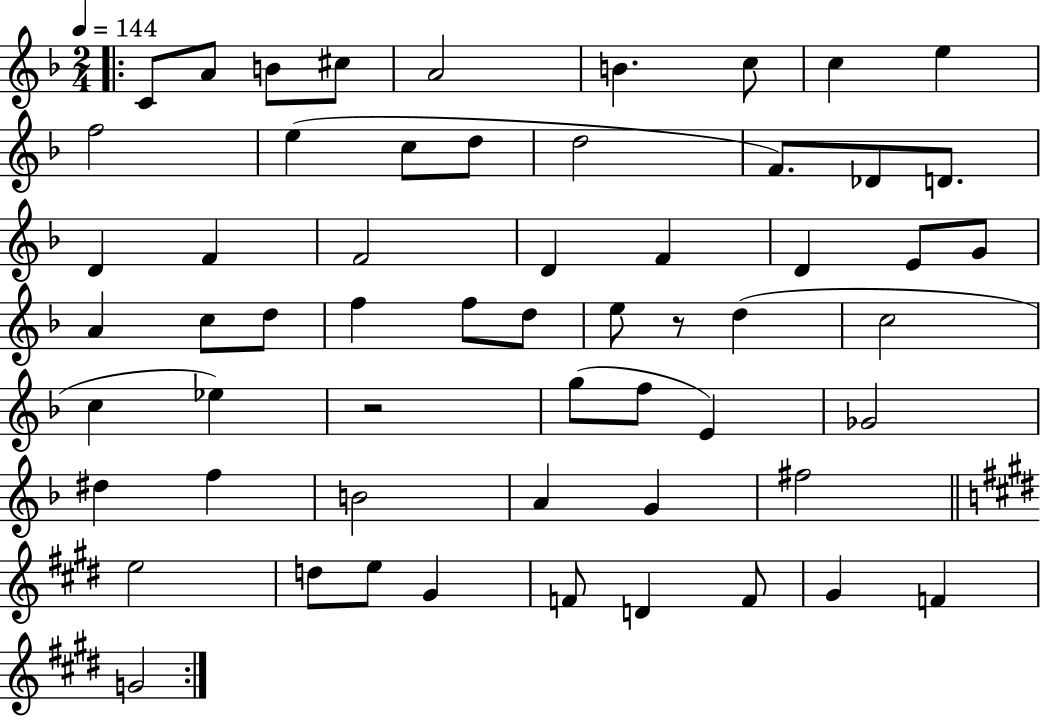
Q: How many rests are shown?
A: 2